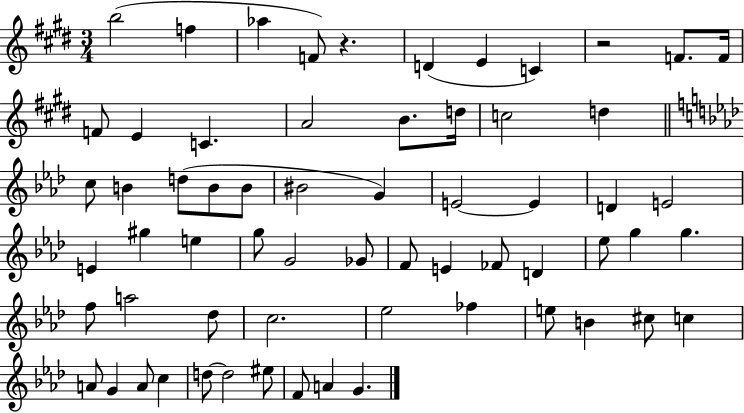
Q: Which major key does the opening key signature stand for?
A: E major